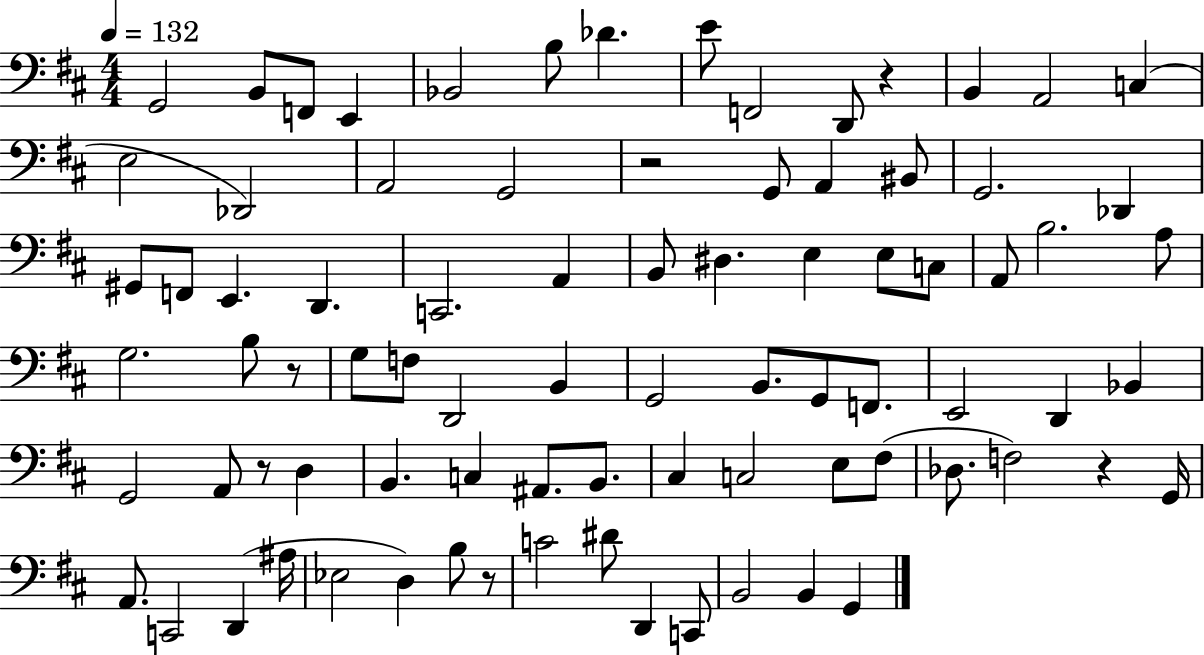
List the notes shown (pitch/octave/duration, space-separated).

G2/h B2/e F2/e E2/q Bb2/h B3/e Db4/q. E4/e F2/h D2/e R/q B2/q A2/h C3/q E3/h Db2/h A2/h G2/h R/h G2/e A2/q B#2/e G2/h. Db2/q G#2/e F2/e E2/q. D2/q. C2/h. A2/q B2/e D#3/q. E3/q E3/e C3/e A2/e B3/h. A3/e G3/h. B3/e R/e G3/e F3/e D2/h B2/q G2/h B2/e. G2/e F2/e. E2/h D2/q Bb2/q G2/h A2/e R/e D3/q B2/q. C3/q A#2/e. B2/e. C#3/q C3/h E3/e F#3/e Db3/e. F3/h R/q G2/s A2/e. C2/h D2/q A#3/s Eb3/h D3/q B3/e R/e C4/h D#4/e D2/q C2/e B2/h B2/q G2/q